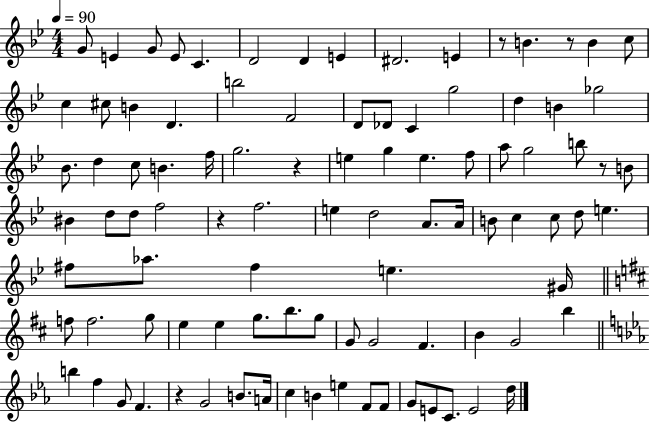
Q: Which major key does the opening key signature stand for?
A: Bb major